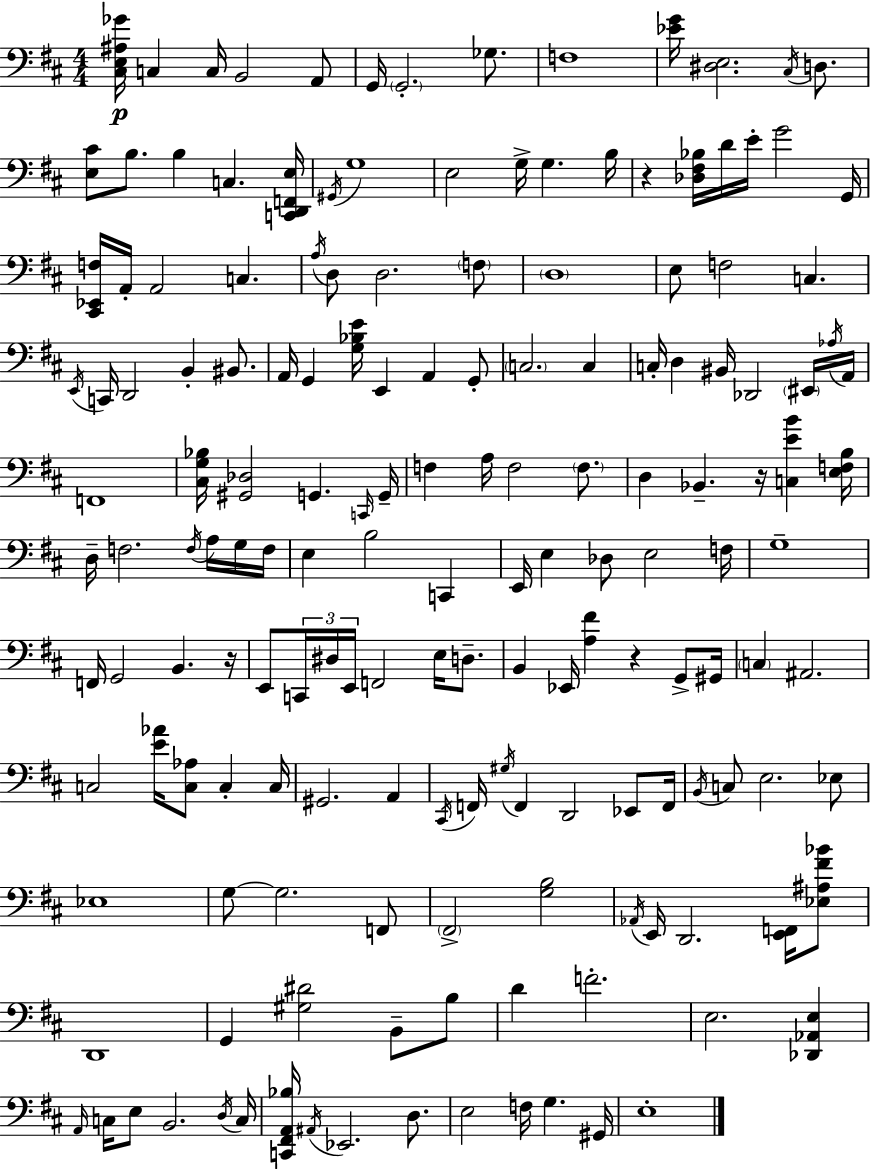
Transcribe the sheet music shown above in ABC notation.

X:1
T:
M:4/4
L:1/8
K:D clef=bass
!p![C,E,^A,_G]/2 =C,2 =C,/2 B,,4 =A,, | G,,/2 .G,,6 _G,3/2 | =F,8 | [_EG]/2 [^D,=E,]6 {/C,/2} =D,3/2 |
[E,C] B,3/2 B,2 =C,3 [=C,,D,,=F,,E,]/2 | {/^G,,/2} =G,8 | E,4 !accent!G,/2 G,3 B,/2 | z2 [_D,F,_B,]/2 =D/2 .E/2 G4 G,,/2 |
[C,,_E,,=F,]/2 .A,,/2 A,,4 =C,3 | {/A,/2} D, D,6 =F, | D,8 | E, =F,4 =C,3 |
{/E,,/2} =C,,/2 D,,4 .B,,2 ^B,,3/2 | A,,/2 G,,2 [G,_B,E]/2 E,,2 A,,2 .G,, | =C,6 =C,2 | .=C,/2 D,2 ^B,,/2 _D,,4 ^E,,/2 {/_A,/2} =A,,/2 |
=F,,8 | [C,G,_B,]/2 [^G,,_D,]4 =G,,3 {=C,,/2} !tenuto!=G,,/2 | =F,2 A,/2 =F,4 =F,3/2 | D,2 !tenuto!_B,,3 z/2 [=C,E=B]2 [E,=F,=B,]/2 |
!tenuto!D,/2 =F,6 {/=F,/2} A,/2 G,/2 =F,/2 | E,2 B,4 =C,,2 | E,,/2 E,2 _D, E,4 =F,/2 | !tenuto!G,8 |
=F,,/2 G,,4 B,,3 z/2 | E,, (3=C,,/2 ^D,/2 E,,/2 =F,,4 E,/2 !tenuto!=D,3/2 | B,,2 _E,,/2 [A,F]2 z2 !accent!G,, ^G,,/2 | =C,2 ^A,,6 |
=C,4 [E_A]/2 [=C,_A,] .=C,2 =C,/2 | ^G,,6 A,,2 | {/C,,/2} =F,,/2 {/^G,/2} =F,,2 D,,4 _E,, =F,,/2 | {/B,,/2} =C, E,6 _E, |
_E,8 | G,- G,6 =F,, | !accent!F,,4 [G,B,]4 | {/_A,,/2} E,,/2 D,,6 [E,,=F,,]/2 [_E,^A,^F_B] |
D,,8 | G,,2 [^G,^D]4 !tenuto!B,, B, | D2 .=F6 | E,6 [_D,,_A,,E,]2 |
{A,,/2} =C,/2 E, B,,6 {/D,/2} =C,/2 | [=C,,F,,A,,_B,]/2 {/^A,,/2} _E,,6 D,3/2 | E,4 =F,/2 G,3 ^G,,/2 | .E,8 |]